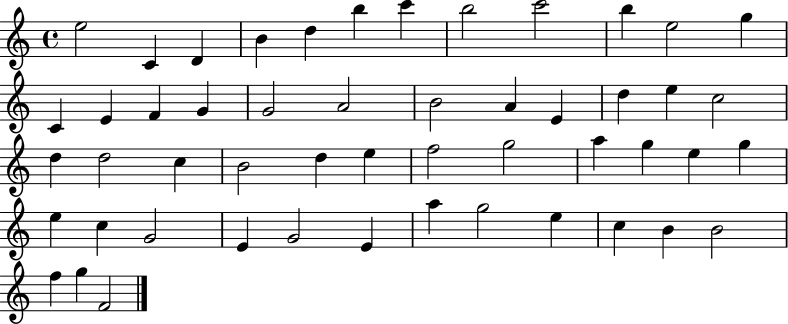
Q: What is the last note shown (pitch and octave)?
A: F4